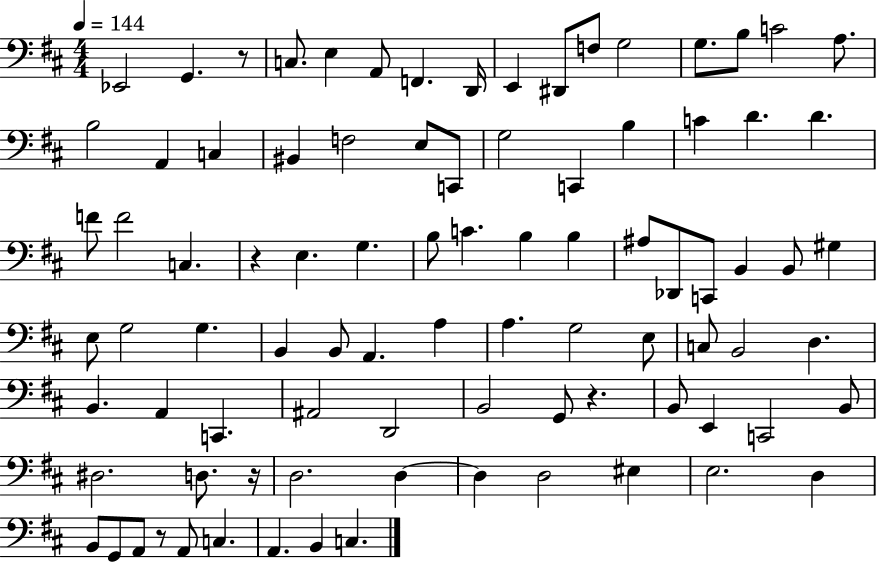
Eb2/h G2/q. R/e C3/e. E3/q A2/e F2/q. D2/s E2/q D#2/e F3/e G3/h G3/e. B3/e C4/h A3/e. B3/h A2/q C3/q B#2/q F3/h E3/e C2/e G3/h C2/q B3/q C4/q D4/q. D4/q. F4/e F4/h C3/q. R/q E3/q. G3/q. B3/e C4/q. B3/q B3/q A#3/e Db2/e C2/e B2/q B2/e G#3/q E3/e G3/h G3/q. B2/q B2/e A2/q. A3/q A3/q. G3/h E3/e C3/e B2/h D3/q. B2/q. A2/q C2/q. A#2/h D2/h B2/h G2/e R/q. B2/e E2/q C2/h B2/e D#3/h. D3/e. R/s D3/h. D3/q D3/q D3/h E#3/q E3/h. D3/q B2/e G2/e A2/e R/e A2/e C3/q. A2/q. B2/q C3/q.